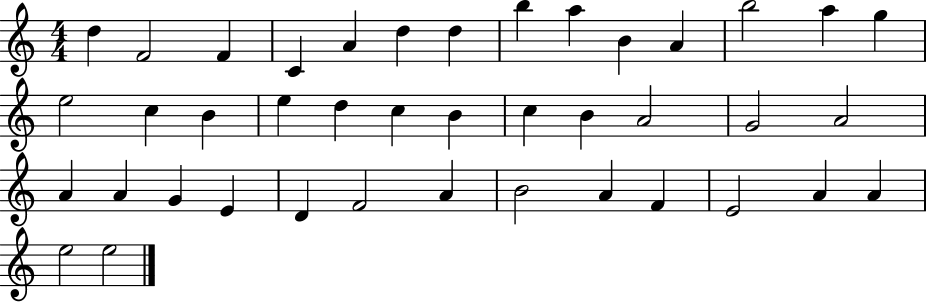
X:1
T:
M:4/4
L:1/8
K:C
d2 F4 F2 | C2 A2 d2 d2 | b2 a2 B2 A2 | b4 a2 g2 |
e4 c2 B2 | e2 d2 c2 B2 | c2 B2 A4 | G4 A4 |
A2 A2 G2 E2 | D2 F4 A2 | B4 A2 F2 | E4 A2 A2 |
e4 e4 |]